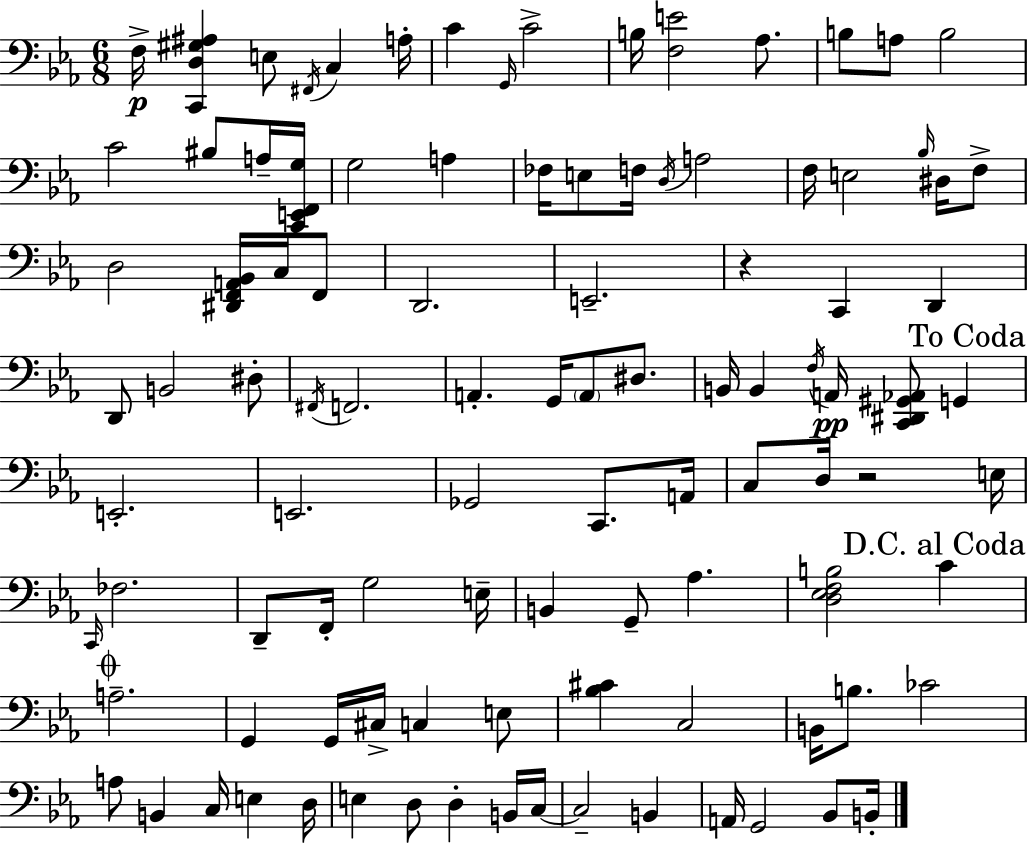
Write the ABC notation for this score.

X:1
T:
M:6/8
L:1/8
K:Cm clef=bass
!p!!accent!F,/2 [C,,D,^G,^A,]2 =E, {/^F,,/2} C,2 .=A,/2 | C2 {G,,/2} !accent!C4 | =B,/2 [F,=E]4 A,3/2 | =B, =A, =B,4 |
C4 ^B, !tenuto!=A,/2 [C,,=E,,F,,G,]/2 | G,4 =A,2 | _F,/2 =E, =F,/2 {/D,/2} =A,4 | F,/2 =E,4 {B,/2} ^D,/2 !accent!F, |
D,4 [^D,,F,,=A,,B,,]/2 C,/2 F,, | D,,6 | !tenuto!=E,,6 | z2 C,,2 D,,2 |
D,, =B,,4 .^D, | {/^F,,/2} =F,,6 | .=A,,3 G,,/2 =A,, ^D,3/2 | =B,,/2 =B,,2 {/F,/2} !pp!=A,,/2 [C,,^D,,^G,,_A,,] =G,,2 "^To Coda"|
.=E,,6 | =E,,6 | _G,,4 C,,3/2 =A,,/2 | C, D,/2 z4 =E,/2 |
{C,,/2} _F,6 | !tenuto!D,, .F,,/2 G,4 !tenuto!=E,/2 | =B,,2 !tenuto!G,, A,3 | [D,E,F,=B,]4 C2 "^D.C. al Coda"|
!coda!!tenuto!=A,6 | G,,2 G,,/2 !accent!^C,/2 =C,2 =E, | [B,^C]2 =C,4 | =B,,/2 =B,3/2 _C4 |
=A, =B,,2 C,/2 =E,2 D,/2 | =E,2 D, .D,2 =B,,/2 C,/2- | !tenuto!C,4 =B,,2 | =A,,/2 G,,4 B,, .=B,,/2 |]